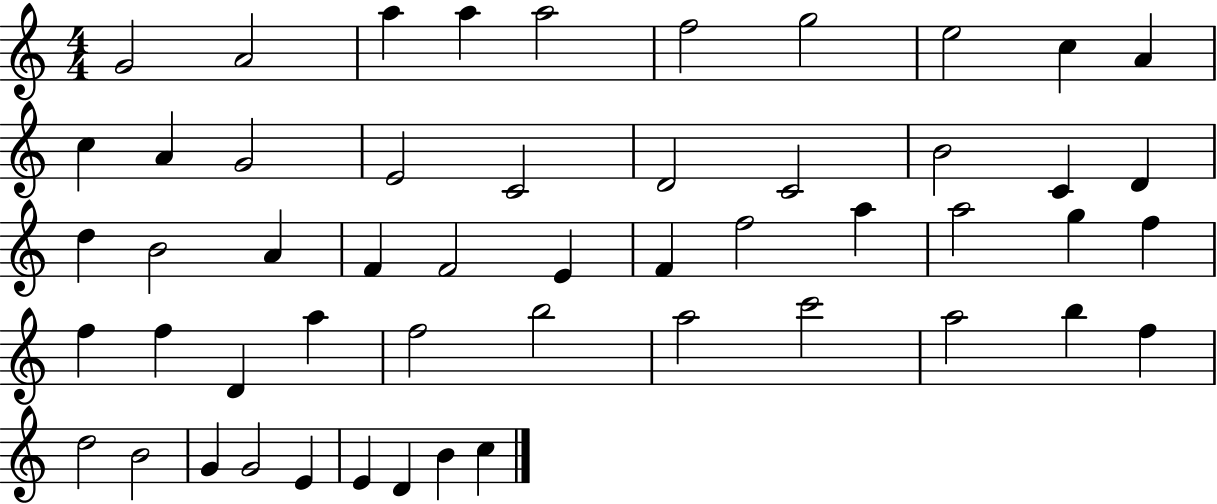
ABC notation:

X:1
T:
M:4/4
L:1/8
K:C
G4 A4 | a2 a2 a4 | f4 g4 | e4 c2 A2 |
c2 A2 G4 | E4 C4 | D4 C4 | B4 C2 D2 |
d2 B4 A2 | F2 F4 E2 | F2 f4 a2 | a4 g2 f2 |
f2 f2 D2 a2 | f4 b4 | a4 c'4 | a4 b2 f2 |
d4 B4 | G2 G4 E2 | E2 D2 B2 c2 |]